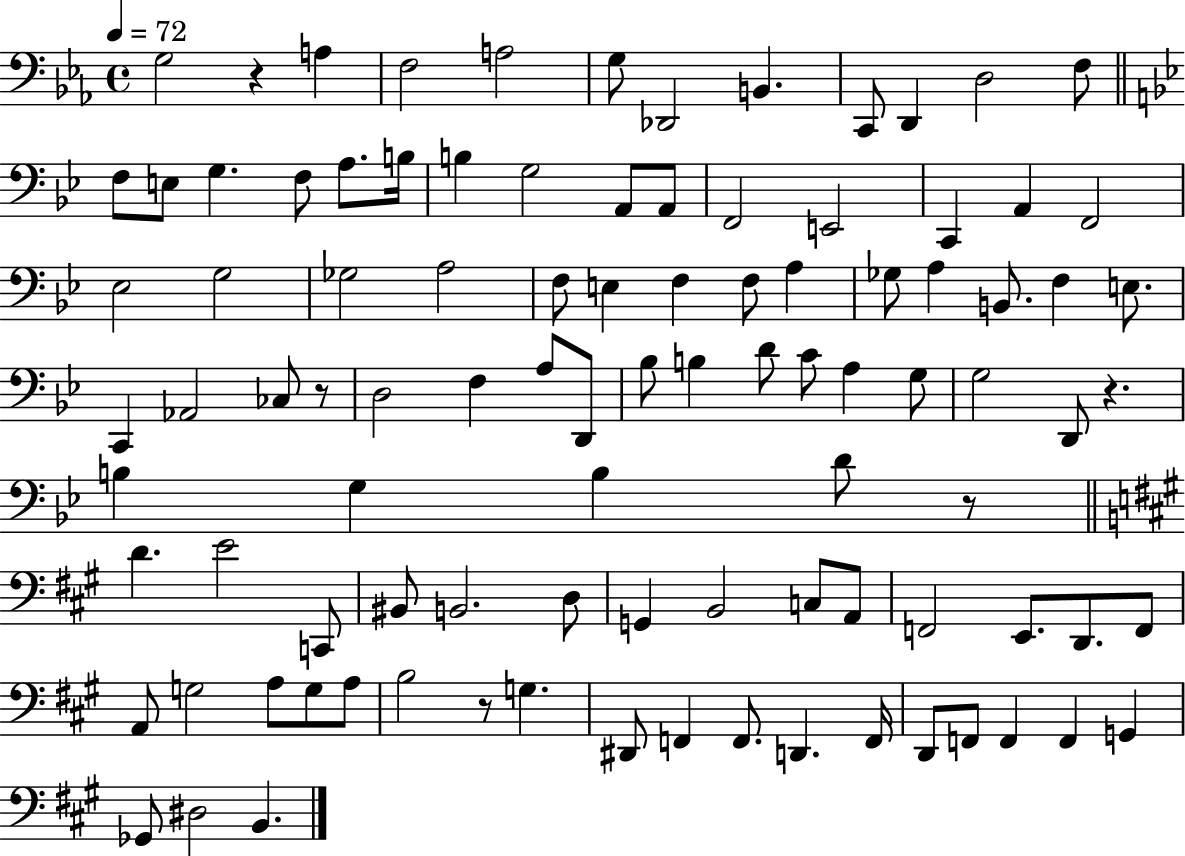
G3/h R/q A3/q F3/h A3/h G3/e Db2/h B2/q. C2/e D2/q D3/h F3/e F3/e E3/e G3/q. F3/e A3/e. B3/s B3/q G3/h A2/e A2/e F2/h E2/h C2/q A2/q F2/h Eb3/h G3/h Gb3/h A3/h F3/e E3/q F3/q F3/e A3/q Gb3/e A3/q B2/e. F3/q E3/e. C2/q Ab2/h Cb3/e R/e D3/h F3/q A3/e D2/e Bb3/e B3/q D4/e C4/e A3/q G3/e G3/h D2/e R/q. B3/q G3/q B3/q D4/e R/e D4/q. E4/h C2/e B#2/e B2/h. D3/e G2/q B2/h C3/e A2/e F2/h E2/e. D2/e. F2/e A2/e G3/h A3/e G3/e A3/e B3/h R/e G3/q. D#2/e F2/q F2/e. D2/q. F2/s D2/e F2/e F2/q F2/q G2/q Gb2/e D#3/h B2/q.